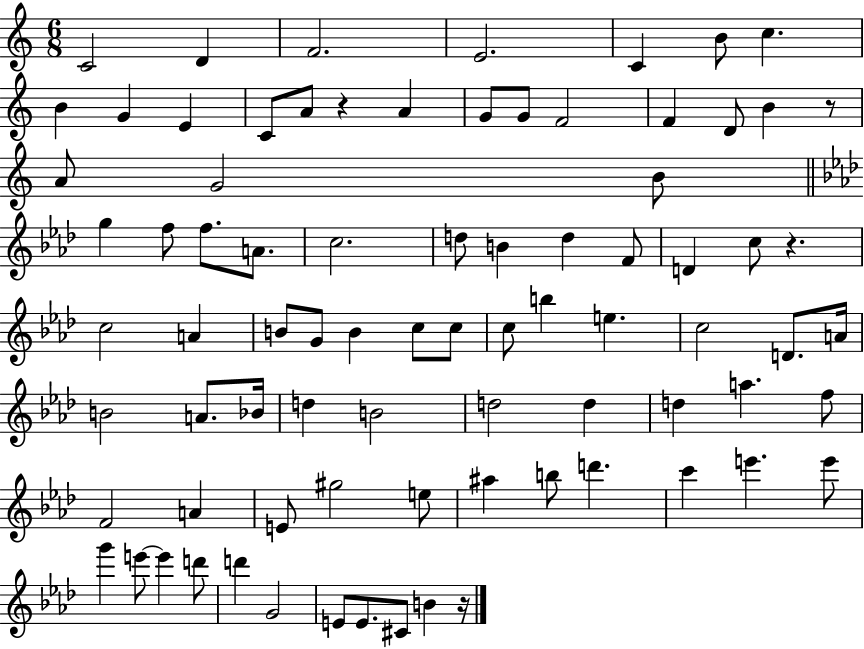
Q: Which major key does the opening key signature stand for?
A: C major